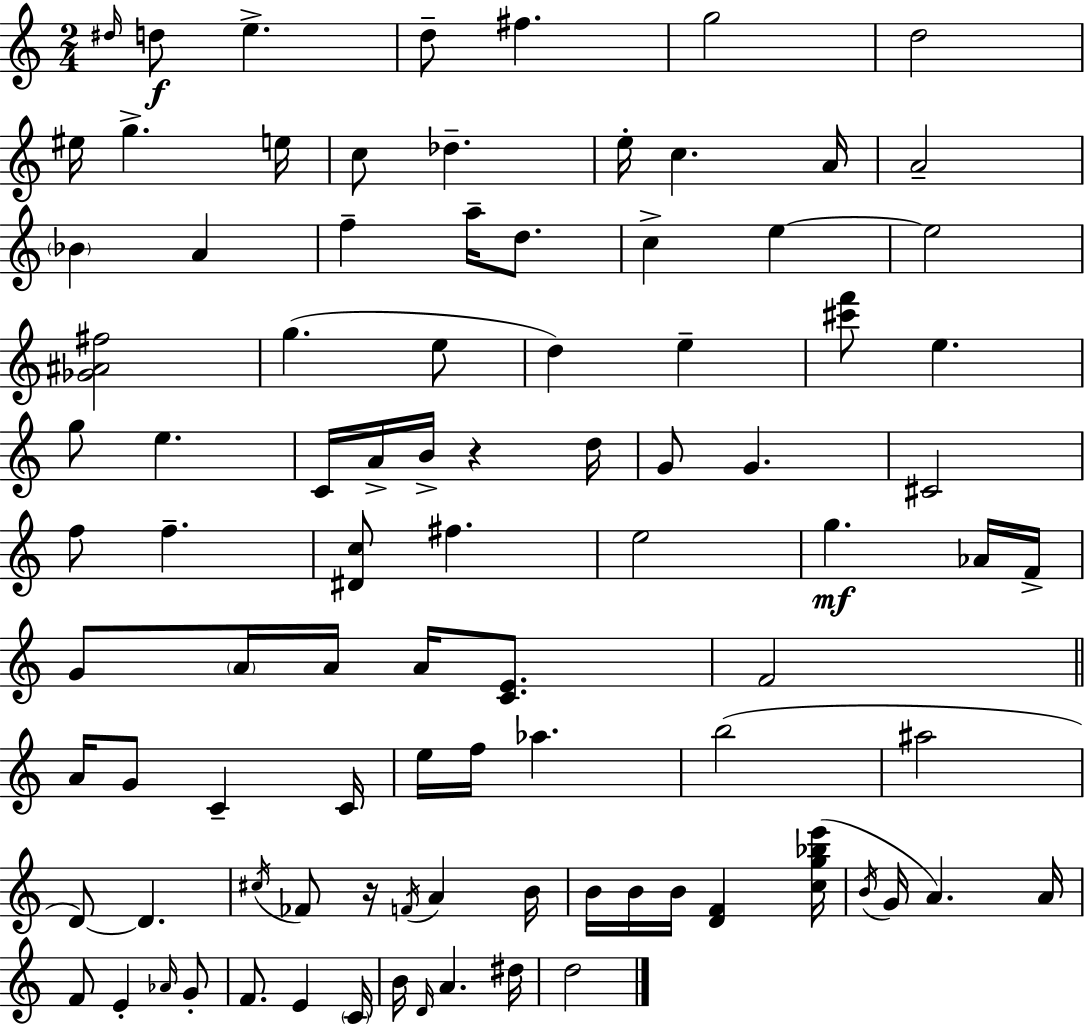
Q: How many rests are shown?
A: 2